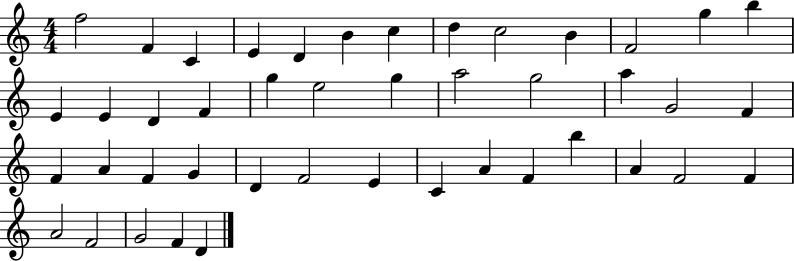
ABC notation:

X:1
T:
M:4/4
L:1/8
K:C
f4 F2 C2 | E2 D2 B2 c2 | d2 c4 B2 | F4 g2 b2 |
E2 E2 D2 F2 | g2 e4 g2 | a4 g4 | a2 G4 F2 |
F2 A2 F2 G2 | D2 F4 E2 | C2 A2 F2 b2 | A2 F4 F2 |
A4 F4 | G4 F2 D2 |]